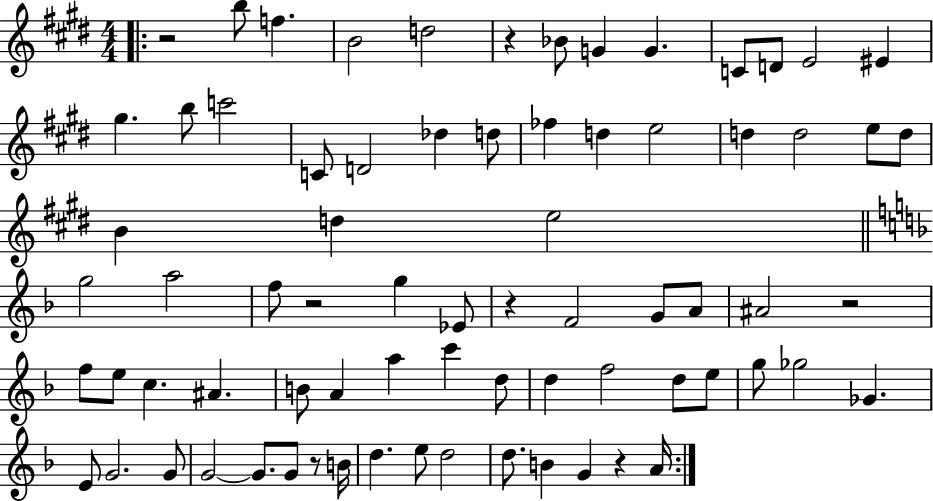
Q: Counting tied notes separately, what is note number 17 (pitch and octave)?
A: Db5